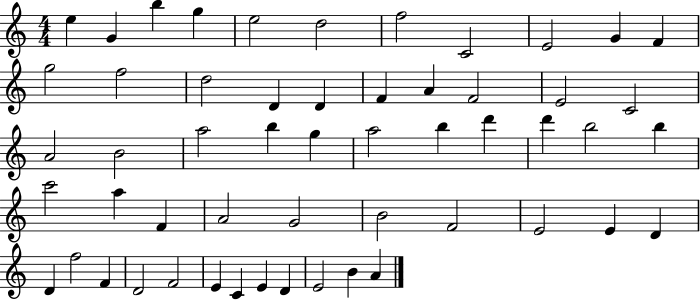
{
  \clef treble
  \numericTimeSignature
  \time 4/4
  \key c \major
  e''4 g'4 b''4 g''4 | e''2 d''2 | f''2 c'2 | e'2 g'4 f'4 | \break g''2 f''2 | d''2 d'4 d'4 | f'4 a'4 f'2 | e'2 c'2 | \break a'2 b'2 | a''2 b''4 g''4 | a''2 b''4 d'''4 | d'''4 b''2 b''4 | \break c'''2 a''4 f'4 | a'2 g'2 | b'2 f'2 | e'2 e'4 d'4 | \break d'4 f''2 f'4 | d'2 f'2 | e'4 c'4 e'4 d'4 | e'2 b'4 a'4 | \break \bar "|."
}